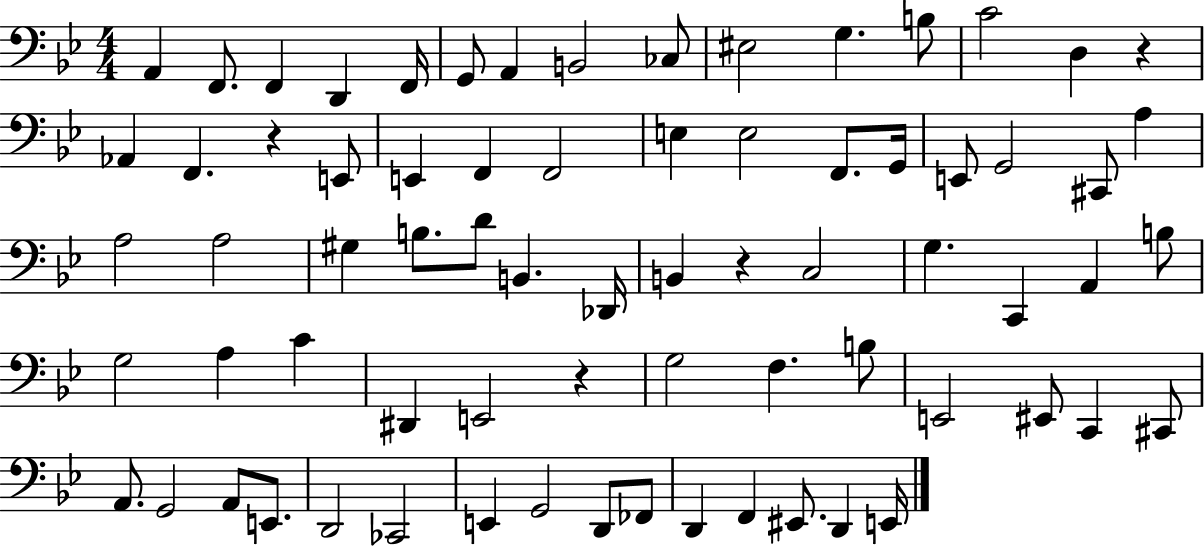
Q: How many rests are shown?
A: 4